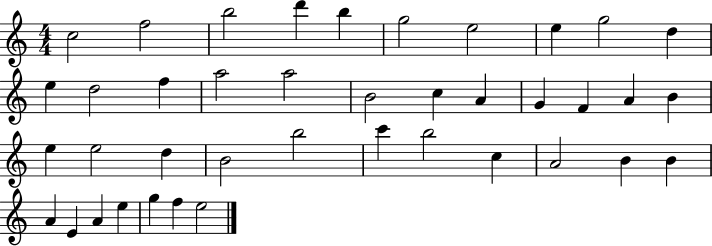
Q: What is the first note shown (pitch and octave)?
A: C5